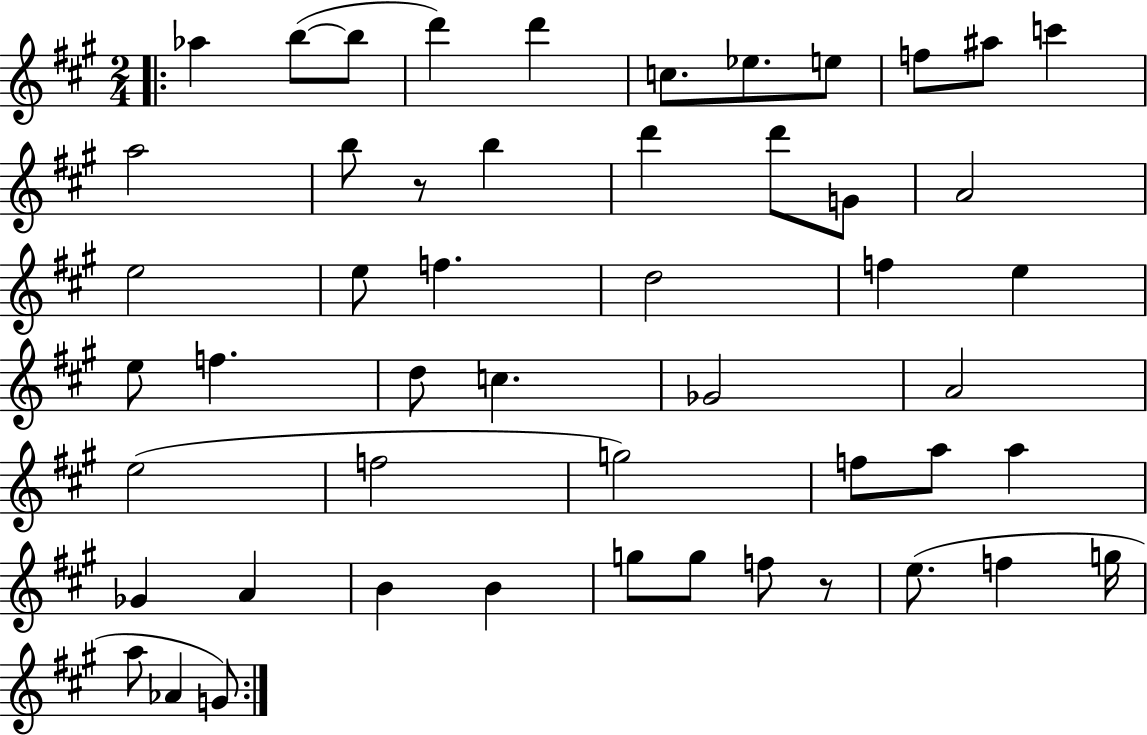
Ab5/q B5/e B5/e D6/q D6/q C5/e. Eb5/e. E5/e F5/e A#5/e C6/q A5/h B5/e R/e B5/q D6/q D6/e G4/e A4/h E5/h E5/e F5/q. D5/h F5/q E5/q E5/e F5/q. D5/e C5/q. Gb4/h A4/h E5/h F5/h G5/h F5/e A5/e A5/q Gb4/q A4/q B4/q B4/q G5/e G5/e F5/e R/e E5/e. F5/q G5/s A5/e Ab4/q G4/e